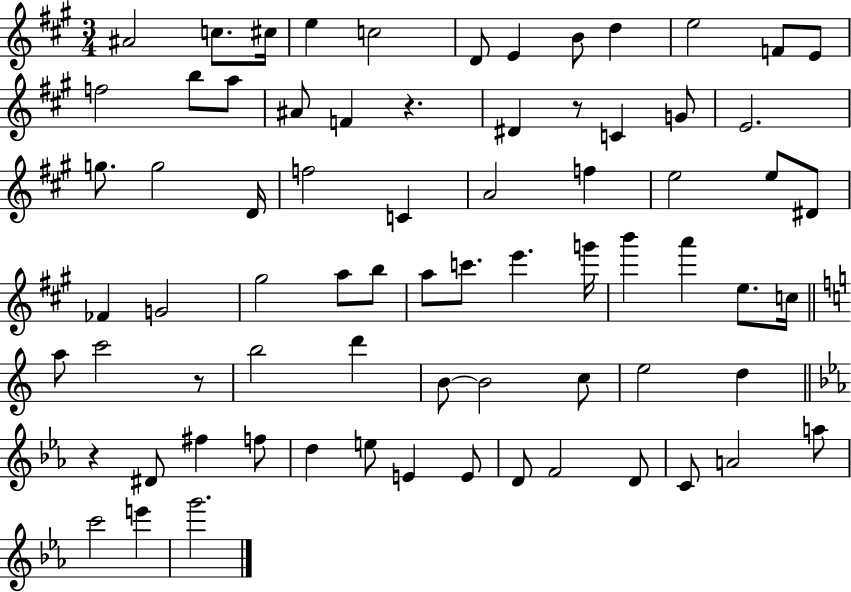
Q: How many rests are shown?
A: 4